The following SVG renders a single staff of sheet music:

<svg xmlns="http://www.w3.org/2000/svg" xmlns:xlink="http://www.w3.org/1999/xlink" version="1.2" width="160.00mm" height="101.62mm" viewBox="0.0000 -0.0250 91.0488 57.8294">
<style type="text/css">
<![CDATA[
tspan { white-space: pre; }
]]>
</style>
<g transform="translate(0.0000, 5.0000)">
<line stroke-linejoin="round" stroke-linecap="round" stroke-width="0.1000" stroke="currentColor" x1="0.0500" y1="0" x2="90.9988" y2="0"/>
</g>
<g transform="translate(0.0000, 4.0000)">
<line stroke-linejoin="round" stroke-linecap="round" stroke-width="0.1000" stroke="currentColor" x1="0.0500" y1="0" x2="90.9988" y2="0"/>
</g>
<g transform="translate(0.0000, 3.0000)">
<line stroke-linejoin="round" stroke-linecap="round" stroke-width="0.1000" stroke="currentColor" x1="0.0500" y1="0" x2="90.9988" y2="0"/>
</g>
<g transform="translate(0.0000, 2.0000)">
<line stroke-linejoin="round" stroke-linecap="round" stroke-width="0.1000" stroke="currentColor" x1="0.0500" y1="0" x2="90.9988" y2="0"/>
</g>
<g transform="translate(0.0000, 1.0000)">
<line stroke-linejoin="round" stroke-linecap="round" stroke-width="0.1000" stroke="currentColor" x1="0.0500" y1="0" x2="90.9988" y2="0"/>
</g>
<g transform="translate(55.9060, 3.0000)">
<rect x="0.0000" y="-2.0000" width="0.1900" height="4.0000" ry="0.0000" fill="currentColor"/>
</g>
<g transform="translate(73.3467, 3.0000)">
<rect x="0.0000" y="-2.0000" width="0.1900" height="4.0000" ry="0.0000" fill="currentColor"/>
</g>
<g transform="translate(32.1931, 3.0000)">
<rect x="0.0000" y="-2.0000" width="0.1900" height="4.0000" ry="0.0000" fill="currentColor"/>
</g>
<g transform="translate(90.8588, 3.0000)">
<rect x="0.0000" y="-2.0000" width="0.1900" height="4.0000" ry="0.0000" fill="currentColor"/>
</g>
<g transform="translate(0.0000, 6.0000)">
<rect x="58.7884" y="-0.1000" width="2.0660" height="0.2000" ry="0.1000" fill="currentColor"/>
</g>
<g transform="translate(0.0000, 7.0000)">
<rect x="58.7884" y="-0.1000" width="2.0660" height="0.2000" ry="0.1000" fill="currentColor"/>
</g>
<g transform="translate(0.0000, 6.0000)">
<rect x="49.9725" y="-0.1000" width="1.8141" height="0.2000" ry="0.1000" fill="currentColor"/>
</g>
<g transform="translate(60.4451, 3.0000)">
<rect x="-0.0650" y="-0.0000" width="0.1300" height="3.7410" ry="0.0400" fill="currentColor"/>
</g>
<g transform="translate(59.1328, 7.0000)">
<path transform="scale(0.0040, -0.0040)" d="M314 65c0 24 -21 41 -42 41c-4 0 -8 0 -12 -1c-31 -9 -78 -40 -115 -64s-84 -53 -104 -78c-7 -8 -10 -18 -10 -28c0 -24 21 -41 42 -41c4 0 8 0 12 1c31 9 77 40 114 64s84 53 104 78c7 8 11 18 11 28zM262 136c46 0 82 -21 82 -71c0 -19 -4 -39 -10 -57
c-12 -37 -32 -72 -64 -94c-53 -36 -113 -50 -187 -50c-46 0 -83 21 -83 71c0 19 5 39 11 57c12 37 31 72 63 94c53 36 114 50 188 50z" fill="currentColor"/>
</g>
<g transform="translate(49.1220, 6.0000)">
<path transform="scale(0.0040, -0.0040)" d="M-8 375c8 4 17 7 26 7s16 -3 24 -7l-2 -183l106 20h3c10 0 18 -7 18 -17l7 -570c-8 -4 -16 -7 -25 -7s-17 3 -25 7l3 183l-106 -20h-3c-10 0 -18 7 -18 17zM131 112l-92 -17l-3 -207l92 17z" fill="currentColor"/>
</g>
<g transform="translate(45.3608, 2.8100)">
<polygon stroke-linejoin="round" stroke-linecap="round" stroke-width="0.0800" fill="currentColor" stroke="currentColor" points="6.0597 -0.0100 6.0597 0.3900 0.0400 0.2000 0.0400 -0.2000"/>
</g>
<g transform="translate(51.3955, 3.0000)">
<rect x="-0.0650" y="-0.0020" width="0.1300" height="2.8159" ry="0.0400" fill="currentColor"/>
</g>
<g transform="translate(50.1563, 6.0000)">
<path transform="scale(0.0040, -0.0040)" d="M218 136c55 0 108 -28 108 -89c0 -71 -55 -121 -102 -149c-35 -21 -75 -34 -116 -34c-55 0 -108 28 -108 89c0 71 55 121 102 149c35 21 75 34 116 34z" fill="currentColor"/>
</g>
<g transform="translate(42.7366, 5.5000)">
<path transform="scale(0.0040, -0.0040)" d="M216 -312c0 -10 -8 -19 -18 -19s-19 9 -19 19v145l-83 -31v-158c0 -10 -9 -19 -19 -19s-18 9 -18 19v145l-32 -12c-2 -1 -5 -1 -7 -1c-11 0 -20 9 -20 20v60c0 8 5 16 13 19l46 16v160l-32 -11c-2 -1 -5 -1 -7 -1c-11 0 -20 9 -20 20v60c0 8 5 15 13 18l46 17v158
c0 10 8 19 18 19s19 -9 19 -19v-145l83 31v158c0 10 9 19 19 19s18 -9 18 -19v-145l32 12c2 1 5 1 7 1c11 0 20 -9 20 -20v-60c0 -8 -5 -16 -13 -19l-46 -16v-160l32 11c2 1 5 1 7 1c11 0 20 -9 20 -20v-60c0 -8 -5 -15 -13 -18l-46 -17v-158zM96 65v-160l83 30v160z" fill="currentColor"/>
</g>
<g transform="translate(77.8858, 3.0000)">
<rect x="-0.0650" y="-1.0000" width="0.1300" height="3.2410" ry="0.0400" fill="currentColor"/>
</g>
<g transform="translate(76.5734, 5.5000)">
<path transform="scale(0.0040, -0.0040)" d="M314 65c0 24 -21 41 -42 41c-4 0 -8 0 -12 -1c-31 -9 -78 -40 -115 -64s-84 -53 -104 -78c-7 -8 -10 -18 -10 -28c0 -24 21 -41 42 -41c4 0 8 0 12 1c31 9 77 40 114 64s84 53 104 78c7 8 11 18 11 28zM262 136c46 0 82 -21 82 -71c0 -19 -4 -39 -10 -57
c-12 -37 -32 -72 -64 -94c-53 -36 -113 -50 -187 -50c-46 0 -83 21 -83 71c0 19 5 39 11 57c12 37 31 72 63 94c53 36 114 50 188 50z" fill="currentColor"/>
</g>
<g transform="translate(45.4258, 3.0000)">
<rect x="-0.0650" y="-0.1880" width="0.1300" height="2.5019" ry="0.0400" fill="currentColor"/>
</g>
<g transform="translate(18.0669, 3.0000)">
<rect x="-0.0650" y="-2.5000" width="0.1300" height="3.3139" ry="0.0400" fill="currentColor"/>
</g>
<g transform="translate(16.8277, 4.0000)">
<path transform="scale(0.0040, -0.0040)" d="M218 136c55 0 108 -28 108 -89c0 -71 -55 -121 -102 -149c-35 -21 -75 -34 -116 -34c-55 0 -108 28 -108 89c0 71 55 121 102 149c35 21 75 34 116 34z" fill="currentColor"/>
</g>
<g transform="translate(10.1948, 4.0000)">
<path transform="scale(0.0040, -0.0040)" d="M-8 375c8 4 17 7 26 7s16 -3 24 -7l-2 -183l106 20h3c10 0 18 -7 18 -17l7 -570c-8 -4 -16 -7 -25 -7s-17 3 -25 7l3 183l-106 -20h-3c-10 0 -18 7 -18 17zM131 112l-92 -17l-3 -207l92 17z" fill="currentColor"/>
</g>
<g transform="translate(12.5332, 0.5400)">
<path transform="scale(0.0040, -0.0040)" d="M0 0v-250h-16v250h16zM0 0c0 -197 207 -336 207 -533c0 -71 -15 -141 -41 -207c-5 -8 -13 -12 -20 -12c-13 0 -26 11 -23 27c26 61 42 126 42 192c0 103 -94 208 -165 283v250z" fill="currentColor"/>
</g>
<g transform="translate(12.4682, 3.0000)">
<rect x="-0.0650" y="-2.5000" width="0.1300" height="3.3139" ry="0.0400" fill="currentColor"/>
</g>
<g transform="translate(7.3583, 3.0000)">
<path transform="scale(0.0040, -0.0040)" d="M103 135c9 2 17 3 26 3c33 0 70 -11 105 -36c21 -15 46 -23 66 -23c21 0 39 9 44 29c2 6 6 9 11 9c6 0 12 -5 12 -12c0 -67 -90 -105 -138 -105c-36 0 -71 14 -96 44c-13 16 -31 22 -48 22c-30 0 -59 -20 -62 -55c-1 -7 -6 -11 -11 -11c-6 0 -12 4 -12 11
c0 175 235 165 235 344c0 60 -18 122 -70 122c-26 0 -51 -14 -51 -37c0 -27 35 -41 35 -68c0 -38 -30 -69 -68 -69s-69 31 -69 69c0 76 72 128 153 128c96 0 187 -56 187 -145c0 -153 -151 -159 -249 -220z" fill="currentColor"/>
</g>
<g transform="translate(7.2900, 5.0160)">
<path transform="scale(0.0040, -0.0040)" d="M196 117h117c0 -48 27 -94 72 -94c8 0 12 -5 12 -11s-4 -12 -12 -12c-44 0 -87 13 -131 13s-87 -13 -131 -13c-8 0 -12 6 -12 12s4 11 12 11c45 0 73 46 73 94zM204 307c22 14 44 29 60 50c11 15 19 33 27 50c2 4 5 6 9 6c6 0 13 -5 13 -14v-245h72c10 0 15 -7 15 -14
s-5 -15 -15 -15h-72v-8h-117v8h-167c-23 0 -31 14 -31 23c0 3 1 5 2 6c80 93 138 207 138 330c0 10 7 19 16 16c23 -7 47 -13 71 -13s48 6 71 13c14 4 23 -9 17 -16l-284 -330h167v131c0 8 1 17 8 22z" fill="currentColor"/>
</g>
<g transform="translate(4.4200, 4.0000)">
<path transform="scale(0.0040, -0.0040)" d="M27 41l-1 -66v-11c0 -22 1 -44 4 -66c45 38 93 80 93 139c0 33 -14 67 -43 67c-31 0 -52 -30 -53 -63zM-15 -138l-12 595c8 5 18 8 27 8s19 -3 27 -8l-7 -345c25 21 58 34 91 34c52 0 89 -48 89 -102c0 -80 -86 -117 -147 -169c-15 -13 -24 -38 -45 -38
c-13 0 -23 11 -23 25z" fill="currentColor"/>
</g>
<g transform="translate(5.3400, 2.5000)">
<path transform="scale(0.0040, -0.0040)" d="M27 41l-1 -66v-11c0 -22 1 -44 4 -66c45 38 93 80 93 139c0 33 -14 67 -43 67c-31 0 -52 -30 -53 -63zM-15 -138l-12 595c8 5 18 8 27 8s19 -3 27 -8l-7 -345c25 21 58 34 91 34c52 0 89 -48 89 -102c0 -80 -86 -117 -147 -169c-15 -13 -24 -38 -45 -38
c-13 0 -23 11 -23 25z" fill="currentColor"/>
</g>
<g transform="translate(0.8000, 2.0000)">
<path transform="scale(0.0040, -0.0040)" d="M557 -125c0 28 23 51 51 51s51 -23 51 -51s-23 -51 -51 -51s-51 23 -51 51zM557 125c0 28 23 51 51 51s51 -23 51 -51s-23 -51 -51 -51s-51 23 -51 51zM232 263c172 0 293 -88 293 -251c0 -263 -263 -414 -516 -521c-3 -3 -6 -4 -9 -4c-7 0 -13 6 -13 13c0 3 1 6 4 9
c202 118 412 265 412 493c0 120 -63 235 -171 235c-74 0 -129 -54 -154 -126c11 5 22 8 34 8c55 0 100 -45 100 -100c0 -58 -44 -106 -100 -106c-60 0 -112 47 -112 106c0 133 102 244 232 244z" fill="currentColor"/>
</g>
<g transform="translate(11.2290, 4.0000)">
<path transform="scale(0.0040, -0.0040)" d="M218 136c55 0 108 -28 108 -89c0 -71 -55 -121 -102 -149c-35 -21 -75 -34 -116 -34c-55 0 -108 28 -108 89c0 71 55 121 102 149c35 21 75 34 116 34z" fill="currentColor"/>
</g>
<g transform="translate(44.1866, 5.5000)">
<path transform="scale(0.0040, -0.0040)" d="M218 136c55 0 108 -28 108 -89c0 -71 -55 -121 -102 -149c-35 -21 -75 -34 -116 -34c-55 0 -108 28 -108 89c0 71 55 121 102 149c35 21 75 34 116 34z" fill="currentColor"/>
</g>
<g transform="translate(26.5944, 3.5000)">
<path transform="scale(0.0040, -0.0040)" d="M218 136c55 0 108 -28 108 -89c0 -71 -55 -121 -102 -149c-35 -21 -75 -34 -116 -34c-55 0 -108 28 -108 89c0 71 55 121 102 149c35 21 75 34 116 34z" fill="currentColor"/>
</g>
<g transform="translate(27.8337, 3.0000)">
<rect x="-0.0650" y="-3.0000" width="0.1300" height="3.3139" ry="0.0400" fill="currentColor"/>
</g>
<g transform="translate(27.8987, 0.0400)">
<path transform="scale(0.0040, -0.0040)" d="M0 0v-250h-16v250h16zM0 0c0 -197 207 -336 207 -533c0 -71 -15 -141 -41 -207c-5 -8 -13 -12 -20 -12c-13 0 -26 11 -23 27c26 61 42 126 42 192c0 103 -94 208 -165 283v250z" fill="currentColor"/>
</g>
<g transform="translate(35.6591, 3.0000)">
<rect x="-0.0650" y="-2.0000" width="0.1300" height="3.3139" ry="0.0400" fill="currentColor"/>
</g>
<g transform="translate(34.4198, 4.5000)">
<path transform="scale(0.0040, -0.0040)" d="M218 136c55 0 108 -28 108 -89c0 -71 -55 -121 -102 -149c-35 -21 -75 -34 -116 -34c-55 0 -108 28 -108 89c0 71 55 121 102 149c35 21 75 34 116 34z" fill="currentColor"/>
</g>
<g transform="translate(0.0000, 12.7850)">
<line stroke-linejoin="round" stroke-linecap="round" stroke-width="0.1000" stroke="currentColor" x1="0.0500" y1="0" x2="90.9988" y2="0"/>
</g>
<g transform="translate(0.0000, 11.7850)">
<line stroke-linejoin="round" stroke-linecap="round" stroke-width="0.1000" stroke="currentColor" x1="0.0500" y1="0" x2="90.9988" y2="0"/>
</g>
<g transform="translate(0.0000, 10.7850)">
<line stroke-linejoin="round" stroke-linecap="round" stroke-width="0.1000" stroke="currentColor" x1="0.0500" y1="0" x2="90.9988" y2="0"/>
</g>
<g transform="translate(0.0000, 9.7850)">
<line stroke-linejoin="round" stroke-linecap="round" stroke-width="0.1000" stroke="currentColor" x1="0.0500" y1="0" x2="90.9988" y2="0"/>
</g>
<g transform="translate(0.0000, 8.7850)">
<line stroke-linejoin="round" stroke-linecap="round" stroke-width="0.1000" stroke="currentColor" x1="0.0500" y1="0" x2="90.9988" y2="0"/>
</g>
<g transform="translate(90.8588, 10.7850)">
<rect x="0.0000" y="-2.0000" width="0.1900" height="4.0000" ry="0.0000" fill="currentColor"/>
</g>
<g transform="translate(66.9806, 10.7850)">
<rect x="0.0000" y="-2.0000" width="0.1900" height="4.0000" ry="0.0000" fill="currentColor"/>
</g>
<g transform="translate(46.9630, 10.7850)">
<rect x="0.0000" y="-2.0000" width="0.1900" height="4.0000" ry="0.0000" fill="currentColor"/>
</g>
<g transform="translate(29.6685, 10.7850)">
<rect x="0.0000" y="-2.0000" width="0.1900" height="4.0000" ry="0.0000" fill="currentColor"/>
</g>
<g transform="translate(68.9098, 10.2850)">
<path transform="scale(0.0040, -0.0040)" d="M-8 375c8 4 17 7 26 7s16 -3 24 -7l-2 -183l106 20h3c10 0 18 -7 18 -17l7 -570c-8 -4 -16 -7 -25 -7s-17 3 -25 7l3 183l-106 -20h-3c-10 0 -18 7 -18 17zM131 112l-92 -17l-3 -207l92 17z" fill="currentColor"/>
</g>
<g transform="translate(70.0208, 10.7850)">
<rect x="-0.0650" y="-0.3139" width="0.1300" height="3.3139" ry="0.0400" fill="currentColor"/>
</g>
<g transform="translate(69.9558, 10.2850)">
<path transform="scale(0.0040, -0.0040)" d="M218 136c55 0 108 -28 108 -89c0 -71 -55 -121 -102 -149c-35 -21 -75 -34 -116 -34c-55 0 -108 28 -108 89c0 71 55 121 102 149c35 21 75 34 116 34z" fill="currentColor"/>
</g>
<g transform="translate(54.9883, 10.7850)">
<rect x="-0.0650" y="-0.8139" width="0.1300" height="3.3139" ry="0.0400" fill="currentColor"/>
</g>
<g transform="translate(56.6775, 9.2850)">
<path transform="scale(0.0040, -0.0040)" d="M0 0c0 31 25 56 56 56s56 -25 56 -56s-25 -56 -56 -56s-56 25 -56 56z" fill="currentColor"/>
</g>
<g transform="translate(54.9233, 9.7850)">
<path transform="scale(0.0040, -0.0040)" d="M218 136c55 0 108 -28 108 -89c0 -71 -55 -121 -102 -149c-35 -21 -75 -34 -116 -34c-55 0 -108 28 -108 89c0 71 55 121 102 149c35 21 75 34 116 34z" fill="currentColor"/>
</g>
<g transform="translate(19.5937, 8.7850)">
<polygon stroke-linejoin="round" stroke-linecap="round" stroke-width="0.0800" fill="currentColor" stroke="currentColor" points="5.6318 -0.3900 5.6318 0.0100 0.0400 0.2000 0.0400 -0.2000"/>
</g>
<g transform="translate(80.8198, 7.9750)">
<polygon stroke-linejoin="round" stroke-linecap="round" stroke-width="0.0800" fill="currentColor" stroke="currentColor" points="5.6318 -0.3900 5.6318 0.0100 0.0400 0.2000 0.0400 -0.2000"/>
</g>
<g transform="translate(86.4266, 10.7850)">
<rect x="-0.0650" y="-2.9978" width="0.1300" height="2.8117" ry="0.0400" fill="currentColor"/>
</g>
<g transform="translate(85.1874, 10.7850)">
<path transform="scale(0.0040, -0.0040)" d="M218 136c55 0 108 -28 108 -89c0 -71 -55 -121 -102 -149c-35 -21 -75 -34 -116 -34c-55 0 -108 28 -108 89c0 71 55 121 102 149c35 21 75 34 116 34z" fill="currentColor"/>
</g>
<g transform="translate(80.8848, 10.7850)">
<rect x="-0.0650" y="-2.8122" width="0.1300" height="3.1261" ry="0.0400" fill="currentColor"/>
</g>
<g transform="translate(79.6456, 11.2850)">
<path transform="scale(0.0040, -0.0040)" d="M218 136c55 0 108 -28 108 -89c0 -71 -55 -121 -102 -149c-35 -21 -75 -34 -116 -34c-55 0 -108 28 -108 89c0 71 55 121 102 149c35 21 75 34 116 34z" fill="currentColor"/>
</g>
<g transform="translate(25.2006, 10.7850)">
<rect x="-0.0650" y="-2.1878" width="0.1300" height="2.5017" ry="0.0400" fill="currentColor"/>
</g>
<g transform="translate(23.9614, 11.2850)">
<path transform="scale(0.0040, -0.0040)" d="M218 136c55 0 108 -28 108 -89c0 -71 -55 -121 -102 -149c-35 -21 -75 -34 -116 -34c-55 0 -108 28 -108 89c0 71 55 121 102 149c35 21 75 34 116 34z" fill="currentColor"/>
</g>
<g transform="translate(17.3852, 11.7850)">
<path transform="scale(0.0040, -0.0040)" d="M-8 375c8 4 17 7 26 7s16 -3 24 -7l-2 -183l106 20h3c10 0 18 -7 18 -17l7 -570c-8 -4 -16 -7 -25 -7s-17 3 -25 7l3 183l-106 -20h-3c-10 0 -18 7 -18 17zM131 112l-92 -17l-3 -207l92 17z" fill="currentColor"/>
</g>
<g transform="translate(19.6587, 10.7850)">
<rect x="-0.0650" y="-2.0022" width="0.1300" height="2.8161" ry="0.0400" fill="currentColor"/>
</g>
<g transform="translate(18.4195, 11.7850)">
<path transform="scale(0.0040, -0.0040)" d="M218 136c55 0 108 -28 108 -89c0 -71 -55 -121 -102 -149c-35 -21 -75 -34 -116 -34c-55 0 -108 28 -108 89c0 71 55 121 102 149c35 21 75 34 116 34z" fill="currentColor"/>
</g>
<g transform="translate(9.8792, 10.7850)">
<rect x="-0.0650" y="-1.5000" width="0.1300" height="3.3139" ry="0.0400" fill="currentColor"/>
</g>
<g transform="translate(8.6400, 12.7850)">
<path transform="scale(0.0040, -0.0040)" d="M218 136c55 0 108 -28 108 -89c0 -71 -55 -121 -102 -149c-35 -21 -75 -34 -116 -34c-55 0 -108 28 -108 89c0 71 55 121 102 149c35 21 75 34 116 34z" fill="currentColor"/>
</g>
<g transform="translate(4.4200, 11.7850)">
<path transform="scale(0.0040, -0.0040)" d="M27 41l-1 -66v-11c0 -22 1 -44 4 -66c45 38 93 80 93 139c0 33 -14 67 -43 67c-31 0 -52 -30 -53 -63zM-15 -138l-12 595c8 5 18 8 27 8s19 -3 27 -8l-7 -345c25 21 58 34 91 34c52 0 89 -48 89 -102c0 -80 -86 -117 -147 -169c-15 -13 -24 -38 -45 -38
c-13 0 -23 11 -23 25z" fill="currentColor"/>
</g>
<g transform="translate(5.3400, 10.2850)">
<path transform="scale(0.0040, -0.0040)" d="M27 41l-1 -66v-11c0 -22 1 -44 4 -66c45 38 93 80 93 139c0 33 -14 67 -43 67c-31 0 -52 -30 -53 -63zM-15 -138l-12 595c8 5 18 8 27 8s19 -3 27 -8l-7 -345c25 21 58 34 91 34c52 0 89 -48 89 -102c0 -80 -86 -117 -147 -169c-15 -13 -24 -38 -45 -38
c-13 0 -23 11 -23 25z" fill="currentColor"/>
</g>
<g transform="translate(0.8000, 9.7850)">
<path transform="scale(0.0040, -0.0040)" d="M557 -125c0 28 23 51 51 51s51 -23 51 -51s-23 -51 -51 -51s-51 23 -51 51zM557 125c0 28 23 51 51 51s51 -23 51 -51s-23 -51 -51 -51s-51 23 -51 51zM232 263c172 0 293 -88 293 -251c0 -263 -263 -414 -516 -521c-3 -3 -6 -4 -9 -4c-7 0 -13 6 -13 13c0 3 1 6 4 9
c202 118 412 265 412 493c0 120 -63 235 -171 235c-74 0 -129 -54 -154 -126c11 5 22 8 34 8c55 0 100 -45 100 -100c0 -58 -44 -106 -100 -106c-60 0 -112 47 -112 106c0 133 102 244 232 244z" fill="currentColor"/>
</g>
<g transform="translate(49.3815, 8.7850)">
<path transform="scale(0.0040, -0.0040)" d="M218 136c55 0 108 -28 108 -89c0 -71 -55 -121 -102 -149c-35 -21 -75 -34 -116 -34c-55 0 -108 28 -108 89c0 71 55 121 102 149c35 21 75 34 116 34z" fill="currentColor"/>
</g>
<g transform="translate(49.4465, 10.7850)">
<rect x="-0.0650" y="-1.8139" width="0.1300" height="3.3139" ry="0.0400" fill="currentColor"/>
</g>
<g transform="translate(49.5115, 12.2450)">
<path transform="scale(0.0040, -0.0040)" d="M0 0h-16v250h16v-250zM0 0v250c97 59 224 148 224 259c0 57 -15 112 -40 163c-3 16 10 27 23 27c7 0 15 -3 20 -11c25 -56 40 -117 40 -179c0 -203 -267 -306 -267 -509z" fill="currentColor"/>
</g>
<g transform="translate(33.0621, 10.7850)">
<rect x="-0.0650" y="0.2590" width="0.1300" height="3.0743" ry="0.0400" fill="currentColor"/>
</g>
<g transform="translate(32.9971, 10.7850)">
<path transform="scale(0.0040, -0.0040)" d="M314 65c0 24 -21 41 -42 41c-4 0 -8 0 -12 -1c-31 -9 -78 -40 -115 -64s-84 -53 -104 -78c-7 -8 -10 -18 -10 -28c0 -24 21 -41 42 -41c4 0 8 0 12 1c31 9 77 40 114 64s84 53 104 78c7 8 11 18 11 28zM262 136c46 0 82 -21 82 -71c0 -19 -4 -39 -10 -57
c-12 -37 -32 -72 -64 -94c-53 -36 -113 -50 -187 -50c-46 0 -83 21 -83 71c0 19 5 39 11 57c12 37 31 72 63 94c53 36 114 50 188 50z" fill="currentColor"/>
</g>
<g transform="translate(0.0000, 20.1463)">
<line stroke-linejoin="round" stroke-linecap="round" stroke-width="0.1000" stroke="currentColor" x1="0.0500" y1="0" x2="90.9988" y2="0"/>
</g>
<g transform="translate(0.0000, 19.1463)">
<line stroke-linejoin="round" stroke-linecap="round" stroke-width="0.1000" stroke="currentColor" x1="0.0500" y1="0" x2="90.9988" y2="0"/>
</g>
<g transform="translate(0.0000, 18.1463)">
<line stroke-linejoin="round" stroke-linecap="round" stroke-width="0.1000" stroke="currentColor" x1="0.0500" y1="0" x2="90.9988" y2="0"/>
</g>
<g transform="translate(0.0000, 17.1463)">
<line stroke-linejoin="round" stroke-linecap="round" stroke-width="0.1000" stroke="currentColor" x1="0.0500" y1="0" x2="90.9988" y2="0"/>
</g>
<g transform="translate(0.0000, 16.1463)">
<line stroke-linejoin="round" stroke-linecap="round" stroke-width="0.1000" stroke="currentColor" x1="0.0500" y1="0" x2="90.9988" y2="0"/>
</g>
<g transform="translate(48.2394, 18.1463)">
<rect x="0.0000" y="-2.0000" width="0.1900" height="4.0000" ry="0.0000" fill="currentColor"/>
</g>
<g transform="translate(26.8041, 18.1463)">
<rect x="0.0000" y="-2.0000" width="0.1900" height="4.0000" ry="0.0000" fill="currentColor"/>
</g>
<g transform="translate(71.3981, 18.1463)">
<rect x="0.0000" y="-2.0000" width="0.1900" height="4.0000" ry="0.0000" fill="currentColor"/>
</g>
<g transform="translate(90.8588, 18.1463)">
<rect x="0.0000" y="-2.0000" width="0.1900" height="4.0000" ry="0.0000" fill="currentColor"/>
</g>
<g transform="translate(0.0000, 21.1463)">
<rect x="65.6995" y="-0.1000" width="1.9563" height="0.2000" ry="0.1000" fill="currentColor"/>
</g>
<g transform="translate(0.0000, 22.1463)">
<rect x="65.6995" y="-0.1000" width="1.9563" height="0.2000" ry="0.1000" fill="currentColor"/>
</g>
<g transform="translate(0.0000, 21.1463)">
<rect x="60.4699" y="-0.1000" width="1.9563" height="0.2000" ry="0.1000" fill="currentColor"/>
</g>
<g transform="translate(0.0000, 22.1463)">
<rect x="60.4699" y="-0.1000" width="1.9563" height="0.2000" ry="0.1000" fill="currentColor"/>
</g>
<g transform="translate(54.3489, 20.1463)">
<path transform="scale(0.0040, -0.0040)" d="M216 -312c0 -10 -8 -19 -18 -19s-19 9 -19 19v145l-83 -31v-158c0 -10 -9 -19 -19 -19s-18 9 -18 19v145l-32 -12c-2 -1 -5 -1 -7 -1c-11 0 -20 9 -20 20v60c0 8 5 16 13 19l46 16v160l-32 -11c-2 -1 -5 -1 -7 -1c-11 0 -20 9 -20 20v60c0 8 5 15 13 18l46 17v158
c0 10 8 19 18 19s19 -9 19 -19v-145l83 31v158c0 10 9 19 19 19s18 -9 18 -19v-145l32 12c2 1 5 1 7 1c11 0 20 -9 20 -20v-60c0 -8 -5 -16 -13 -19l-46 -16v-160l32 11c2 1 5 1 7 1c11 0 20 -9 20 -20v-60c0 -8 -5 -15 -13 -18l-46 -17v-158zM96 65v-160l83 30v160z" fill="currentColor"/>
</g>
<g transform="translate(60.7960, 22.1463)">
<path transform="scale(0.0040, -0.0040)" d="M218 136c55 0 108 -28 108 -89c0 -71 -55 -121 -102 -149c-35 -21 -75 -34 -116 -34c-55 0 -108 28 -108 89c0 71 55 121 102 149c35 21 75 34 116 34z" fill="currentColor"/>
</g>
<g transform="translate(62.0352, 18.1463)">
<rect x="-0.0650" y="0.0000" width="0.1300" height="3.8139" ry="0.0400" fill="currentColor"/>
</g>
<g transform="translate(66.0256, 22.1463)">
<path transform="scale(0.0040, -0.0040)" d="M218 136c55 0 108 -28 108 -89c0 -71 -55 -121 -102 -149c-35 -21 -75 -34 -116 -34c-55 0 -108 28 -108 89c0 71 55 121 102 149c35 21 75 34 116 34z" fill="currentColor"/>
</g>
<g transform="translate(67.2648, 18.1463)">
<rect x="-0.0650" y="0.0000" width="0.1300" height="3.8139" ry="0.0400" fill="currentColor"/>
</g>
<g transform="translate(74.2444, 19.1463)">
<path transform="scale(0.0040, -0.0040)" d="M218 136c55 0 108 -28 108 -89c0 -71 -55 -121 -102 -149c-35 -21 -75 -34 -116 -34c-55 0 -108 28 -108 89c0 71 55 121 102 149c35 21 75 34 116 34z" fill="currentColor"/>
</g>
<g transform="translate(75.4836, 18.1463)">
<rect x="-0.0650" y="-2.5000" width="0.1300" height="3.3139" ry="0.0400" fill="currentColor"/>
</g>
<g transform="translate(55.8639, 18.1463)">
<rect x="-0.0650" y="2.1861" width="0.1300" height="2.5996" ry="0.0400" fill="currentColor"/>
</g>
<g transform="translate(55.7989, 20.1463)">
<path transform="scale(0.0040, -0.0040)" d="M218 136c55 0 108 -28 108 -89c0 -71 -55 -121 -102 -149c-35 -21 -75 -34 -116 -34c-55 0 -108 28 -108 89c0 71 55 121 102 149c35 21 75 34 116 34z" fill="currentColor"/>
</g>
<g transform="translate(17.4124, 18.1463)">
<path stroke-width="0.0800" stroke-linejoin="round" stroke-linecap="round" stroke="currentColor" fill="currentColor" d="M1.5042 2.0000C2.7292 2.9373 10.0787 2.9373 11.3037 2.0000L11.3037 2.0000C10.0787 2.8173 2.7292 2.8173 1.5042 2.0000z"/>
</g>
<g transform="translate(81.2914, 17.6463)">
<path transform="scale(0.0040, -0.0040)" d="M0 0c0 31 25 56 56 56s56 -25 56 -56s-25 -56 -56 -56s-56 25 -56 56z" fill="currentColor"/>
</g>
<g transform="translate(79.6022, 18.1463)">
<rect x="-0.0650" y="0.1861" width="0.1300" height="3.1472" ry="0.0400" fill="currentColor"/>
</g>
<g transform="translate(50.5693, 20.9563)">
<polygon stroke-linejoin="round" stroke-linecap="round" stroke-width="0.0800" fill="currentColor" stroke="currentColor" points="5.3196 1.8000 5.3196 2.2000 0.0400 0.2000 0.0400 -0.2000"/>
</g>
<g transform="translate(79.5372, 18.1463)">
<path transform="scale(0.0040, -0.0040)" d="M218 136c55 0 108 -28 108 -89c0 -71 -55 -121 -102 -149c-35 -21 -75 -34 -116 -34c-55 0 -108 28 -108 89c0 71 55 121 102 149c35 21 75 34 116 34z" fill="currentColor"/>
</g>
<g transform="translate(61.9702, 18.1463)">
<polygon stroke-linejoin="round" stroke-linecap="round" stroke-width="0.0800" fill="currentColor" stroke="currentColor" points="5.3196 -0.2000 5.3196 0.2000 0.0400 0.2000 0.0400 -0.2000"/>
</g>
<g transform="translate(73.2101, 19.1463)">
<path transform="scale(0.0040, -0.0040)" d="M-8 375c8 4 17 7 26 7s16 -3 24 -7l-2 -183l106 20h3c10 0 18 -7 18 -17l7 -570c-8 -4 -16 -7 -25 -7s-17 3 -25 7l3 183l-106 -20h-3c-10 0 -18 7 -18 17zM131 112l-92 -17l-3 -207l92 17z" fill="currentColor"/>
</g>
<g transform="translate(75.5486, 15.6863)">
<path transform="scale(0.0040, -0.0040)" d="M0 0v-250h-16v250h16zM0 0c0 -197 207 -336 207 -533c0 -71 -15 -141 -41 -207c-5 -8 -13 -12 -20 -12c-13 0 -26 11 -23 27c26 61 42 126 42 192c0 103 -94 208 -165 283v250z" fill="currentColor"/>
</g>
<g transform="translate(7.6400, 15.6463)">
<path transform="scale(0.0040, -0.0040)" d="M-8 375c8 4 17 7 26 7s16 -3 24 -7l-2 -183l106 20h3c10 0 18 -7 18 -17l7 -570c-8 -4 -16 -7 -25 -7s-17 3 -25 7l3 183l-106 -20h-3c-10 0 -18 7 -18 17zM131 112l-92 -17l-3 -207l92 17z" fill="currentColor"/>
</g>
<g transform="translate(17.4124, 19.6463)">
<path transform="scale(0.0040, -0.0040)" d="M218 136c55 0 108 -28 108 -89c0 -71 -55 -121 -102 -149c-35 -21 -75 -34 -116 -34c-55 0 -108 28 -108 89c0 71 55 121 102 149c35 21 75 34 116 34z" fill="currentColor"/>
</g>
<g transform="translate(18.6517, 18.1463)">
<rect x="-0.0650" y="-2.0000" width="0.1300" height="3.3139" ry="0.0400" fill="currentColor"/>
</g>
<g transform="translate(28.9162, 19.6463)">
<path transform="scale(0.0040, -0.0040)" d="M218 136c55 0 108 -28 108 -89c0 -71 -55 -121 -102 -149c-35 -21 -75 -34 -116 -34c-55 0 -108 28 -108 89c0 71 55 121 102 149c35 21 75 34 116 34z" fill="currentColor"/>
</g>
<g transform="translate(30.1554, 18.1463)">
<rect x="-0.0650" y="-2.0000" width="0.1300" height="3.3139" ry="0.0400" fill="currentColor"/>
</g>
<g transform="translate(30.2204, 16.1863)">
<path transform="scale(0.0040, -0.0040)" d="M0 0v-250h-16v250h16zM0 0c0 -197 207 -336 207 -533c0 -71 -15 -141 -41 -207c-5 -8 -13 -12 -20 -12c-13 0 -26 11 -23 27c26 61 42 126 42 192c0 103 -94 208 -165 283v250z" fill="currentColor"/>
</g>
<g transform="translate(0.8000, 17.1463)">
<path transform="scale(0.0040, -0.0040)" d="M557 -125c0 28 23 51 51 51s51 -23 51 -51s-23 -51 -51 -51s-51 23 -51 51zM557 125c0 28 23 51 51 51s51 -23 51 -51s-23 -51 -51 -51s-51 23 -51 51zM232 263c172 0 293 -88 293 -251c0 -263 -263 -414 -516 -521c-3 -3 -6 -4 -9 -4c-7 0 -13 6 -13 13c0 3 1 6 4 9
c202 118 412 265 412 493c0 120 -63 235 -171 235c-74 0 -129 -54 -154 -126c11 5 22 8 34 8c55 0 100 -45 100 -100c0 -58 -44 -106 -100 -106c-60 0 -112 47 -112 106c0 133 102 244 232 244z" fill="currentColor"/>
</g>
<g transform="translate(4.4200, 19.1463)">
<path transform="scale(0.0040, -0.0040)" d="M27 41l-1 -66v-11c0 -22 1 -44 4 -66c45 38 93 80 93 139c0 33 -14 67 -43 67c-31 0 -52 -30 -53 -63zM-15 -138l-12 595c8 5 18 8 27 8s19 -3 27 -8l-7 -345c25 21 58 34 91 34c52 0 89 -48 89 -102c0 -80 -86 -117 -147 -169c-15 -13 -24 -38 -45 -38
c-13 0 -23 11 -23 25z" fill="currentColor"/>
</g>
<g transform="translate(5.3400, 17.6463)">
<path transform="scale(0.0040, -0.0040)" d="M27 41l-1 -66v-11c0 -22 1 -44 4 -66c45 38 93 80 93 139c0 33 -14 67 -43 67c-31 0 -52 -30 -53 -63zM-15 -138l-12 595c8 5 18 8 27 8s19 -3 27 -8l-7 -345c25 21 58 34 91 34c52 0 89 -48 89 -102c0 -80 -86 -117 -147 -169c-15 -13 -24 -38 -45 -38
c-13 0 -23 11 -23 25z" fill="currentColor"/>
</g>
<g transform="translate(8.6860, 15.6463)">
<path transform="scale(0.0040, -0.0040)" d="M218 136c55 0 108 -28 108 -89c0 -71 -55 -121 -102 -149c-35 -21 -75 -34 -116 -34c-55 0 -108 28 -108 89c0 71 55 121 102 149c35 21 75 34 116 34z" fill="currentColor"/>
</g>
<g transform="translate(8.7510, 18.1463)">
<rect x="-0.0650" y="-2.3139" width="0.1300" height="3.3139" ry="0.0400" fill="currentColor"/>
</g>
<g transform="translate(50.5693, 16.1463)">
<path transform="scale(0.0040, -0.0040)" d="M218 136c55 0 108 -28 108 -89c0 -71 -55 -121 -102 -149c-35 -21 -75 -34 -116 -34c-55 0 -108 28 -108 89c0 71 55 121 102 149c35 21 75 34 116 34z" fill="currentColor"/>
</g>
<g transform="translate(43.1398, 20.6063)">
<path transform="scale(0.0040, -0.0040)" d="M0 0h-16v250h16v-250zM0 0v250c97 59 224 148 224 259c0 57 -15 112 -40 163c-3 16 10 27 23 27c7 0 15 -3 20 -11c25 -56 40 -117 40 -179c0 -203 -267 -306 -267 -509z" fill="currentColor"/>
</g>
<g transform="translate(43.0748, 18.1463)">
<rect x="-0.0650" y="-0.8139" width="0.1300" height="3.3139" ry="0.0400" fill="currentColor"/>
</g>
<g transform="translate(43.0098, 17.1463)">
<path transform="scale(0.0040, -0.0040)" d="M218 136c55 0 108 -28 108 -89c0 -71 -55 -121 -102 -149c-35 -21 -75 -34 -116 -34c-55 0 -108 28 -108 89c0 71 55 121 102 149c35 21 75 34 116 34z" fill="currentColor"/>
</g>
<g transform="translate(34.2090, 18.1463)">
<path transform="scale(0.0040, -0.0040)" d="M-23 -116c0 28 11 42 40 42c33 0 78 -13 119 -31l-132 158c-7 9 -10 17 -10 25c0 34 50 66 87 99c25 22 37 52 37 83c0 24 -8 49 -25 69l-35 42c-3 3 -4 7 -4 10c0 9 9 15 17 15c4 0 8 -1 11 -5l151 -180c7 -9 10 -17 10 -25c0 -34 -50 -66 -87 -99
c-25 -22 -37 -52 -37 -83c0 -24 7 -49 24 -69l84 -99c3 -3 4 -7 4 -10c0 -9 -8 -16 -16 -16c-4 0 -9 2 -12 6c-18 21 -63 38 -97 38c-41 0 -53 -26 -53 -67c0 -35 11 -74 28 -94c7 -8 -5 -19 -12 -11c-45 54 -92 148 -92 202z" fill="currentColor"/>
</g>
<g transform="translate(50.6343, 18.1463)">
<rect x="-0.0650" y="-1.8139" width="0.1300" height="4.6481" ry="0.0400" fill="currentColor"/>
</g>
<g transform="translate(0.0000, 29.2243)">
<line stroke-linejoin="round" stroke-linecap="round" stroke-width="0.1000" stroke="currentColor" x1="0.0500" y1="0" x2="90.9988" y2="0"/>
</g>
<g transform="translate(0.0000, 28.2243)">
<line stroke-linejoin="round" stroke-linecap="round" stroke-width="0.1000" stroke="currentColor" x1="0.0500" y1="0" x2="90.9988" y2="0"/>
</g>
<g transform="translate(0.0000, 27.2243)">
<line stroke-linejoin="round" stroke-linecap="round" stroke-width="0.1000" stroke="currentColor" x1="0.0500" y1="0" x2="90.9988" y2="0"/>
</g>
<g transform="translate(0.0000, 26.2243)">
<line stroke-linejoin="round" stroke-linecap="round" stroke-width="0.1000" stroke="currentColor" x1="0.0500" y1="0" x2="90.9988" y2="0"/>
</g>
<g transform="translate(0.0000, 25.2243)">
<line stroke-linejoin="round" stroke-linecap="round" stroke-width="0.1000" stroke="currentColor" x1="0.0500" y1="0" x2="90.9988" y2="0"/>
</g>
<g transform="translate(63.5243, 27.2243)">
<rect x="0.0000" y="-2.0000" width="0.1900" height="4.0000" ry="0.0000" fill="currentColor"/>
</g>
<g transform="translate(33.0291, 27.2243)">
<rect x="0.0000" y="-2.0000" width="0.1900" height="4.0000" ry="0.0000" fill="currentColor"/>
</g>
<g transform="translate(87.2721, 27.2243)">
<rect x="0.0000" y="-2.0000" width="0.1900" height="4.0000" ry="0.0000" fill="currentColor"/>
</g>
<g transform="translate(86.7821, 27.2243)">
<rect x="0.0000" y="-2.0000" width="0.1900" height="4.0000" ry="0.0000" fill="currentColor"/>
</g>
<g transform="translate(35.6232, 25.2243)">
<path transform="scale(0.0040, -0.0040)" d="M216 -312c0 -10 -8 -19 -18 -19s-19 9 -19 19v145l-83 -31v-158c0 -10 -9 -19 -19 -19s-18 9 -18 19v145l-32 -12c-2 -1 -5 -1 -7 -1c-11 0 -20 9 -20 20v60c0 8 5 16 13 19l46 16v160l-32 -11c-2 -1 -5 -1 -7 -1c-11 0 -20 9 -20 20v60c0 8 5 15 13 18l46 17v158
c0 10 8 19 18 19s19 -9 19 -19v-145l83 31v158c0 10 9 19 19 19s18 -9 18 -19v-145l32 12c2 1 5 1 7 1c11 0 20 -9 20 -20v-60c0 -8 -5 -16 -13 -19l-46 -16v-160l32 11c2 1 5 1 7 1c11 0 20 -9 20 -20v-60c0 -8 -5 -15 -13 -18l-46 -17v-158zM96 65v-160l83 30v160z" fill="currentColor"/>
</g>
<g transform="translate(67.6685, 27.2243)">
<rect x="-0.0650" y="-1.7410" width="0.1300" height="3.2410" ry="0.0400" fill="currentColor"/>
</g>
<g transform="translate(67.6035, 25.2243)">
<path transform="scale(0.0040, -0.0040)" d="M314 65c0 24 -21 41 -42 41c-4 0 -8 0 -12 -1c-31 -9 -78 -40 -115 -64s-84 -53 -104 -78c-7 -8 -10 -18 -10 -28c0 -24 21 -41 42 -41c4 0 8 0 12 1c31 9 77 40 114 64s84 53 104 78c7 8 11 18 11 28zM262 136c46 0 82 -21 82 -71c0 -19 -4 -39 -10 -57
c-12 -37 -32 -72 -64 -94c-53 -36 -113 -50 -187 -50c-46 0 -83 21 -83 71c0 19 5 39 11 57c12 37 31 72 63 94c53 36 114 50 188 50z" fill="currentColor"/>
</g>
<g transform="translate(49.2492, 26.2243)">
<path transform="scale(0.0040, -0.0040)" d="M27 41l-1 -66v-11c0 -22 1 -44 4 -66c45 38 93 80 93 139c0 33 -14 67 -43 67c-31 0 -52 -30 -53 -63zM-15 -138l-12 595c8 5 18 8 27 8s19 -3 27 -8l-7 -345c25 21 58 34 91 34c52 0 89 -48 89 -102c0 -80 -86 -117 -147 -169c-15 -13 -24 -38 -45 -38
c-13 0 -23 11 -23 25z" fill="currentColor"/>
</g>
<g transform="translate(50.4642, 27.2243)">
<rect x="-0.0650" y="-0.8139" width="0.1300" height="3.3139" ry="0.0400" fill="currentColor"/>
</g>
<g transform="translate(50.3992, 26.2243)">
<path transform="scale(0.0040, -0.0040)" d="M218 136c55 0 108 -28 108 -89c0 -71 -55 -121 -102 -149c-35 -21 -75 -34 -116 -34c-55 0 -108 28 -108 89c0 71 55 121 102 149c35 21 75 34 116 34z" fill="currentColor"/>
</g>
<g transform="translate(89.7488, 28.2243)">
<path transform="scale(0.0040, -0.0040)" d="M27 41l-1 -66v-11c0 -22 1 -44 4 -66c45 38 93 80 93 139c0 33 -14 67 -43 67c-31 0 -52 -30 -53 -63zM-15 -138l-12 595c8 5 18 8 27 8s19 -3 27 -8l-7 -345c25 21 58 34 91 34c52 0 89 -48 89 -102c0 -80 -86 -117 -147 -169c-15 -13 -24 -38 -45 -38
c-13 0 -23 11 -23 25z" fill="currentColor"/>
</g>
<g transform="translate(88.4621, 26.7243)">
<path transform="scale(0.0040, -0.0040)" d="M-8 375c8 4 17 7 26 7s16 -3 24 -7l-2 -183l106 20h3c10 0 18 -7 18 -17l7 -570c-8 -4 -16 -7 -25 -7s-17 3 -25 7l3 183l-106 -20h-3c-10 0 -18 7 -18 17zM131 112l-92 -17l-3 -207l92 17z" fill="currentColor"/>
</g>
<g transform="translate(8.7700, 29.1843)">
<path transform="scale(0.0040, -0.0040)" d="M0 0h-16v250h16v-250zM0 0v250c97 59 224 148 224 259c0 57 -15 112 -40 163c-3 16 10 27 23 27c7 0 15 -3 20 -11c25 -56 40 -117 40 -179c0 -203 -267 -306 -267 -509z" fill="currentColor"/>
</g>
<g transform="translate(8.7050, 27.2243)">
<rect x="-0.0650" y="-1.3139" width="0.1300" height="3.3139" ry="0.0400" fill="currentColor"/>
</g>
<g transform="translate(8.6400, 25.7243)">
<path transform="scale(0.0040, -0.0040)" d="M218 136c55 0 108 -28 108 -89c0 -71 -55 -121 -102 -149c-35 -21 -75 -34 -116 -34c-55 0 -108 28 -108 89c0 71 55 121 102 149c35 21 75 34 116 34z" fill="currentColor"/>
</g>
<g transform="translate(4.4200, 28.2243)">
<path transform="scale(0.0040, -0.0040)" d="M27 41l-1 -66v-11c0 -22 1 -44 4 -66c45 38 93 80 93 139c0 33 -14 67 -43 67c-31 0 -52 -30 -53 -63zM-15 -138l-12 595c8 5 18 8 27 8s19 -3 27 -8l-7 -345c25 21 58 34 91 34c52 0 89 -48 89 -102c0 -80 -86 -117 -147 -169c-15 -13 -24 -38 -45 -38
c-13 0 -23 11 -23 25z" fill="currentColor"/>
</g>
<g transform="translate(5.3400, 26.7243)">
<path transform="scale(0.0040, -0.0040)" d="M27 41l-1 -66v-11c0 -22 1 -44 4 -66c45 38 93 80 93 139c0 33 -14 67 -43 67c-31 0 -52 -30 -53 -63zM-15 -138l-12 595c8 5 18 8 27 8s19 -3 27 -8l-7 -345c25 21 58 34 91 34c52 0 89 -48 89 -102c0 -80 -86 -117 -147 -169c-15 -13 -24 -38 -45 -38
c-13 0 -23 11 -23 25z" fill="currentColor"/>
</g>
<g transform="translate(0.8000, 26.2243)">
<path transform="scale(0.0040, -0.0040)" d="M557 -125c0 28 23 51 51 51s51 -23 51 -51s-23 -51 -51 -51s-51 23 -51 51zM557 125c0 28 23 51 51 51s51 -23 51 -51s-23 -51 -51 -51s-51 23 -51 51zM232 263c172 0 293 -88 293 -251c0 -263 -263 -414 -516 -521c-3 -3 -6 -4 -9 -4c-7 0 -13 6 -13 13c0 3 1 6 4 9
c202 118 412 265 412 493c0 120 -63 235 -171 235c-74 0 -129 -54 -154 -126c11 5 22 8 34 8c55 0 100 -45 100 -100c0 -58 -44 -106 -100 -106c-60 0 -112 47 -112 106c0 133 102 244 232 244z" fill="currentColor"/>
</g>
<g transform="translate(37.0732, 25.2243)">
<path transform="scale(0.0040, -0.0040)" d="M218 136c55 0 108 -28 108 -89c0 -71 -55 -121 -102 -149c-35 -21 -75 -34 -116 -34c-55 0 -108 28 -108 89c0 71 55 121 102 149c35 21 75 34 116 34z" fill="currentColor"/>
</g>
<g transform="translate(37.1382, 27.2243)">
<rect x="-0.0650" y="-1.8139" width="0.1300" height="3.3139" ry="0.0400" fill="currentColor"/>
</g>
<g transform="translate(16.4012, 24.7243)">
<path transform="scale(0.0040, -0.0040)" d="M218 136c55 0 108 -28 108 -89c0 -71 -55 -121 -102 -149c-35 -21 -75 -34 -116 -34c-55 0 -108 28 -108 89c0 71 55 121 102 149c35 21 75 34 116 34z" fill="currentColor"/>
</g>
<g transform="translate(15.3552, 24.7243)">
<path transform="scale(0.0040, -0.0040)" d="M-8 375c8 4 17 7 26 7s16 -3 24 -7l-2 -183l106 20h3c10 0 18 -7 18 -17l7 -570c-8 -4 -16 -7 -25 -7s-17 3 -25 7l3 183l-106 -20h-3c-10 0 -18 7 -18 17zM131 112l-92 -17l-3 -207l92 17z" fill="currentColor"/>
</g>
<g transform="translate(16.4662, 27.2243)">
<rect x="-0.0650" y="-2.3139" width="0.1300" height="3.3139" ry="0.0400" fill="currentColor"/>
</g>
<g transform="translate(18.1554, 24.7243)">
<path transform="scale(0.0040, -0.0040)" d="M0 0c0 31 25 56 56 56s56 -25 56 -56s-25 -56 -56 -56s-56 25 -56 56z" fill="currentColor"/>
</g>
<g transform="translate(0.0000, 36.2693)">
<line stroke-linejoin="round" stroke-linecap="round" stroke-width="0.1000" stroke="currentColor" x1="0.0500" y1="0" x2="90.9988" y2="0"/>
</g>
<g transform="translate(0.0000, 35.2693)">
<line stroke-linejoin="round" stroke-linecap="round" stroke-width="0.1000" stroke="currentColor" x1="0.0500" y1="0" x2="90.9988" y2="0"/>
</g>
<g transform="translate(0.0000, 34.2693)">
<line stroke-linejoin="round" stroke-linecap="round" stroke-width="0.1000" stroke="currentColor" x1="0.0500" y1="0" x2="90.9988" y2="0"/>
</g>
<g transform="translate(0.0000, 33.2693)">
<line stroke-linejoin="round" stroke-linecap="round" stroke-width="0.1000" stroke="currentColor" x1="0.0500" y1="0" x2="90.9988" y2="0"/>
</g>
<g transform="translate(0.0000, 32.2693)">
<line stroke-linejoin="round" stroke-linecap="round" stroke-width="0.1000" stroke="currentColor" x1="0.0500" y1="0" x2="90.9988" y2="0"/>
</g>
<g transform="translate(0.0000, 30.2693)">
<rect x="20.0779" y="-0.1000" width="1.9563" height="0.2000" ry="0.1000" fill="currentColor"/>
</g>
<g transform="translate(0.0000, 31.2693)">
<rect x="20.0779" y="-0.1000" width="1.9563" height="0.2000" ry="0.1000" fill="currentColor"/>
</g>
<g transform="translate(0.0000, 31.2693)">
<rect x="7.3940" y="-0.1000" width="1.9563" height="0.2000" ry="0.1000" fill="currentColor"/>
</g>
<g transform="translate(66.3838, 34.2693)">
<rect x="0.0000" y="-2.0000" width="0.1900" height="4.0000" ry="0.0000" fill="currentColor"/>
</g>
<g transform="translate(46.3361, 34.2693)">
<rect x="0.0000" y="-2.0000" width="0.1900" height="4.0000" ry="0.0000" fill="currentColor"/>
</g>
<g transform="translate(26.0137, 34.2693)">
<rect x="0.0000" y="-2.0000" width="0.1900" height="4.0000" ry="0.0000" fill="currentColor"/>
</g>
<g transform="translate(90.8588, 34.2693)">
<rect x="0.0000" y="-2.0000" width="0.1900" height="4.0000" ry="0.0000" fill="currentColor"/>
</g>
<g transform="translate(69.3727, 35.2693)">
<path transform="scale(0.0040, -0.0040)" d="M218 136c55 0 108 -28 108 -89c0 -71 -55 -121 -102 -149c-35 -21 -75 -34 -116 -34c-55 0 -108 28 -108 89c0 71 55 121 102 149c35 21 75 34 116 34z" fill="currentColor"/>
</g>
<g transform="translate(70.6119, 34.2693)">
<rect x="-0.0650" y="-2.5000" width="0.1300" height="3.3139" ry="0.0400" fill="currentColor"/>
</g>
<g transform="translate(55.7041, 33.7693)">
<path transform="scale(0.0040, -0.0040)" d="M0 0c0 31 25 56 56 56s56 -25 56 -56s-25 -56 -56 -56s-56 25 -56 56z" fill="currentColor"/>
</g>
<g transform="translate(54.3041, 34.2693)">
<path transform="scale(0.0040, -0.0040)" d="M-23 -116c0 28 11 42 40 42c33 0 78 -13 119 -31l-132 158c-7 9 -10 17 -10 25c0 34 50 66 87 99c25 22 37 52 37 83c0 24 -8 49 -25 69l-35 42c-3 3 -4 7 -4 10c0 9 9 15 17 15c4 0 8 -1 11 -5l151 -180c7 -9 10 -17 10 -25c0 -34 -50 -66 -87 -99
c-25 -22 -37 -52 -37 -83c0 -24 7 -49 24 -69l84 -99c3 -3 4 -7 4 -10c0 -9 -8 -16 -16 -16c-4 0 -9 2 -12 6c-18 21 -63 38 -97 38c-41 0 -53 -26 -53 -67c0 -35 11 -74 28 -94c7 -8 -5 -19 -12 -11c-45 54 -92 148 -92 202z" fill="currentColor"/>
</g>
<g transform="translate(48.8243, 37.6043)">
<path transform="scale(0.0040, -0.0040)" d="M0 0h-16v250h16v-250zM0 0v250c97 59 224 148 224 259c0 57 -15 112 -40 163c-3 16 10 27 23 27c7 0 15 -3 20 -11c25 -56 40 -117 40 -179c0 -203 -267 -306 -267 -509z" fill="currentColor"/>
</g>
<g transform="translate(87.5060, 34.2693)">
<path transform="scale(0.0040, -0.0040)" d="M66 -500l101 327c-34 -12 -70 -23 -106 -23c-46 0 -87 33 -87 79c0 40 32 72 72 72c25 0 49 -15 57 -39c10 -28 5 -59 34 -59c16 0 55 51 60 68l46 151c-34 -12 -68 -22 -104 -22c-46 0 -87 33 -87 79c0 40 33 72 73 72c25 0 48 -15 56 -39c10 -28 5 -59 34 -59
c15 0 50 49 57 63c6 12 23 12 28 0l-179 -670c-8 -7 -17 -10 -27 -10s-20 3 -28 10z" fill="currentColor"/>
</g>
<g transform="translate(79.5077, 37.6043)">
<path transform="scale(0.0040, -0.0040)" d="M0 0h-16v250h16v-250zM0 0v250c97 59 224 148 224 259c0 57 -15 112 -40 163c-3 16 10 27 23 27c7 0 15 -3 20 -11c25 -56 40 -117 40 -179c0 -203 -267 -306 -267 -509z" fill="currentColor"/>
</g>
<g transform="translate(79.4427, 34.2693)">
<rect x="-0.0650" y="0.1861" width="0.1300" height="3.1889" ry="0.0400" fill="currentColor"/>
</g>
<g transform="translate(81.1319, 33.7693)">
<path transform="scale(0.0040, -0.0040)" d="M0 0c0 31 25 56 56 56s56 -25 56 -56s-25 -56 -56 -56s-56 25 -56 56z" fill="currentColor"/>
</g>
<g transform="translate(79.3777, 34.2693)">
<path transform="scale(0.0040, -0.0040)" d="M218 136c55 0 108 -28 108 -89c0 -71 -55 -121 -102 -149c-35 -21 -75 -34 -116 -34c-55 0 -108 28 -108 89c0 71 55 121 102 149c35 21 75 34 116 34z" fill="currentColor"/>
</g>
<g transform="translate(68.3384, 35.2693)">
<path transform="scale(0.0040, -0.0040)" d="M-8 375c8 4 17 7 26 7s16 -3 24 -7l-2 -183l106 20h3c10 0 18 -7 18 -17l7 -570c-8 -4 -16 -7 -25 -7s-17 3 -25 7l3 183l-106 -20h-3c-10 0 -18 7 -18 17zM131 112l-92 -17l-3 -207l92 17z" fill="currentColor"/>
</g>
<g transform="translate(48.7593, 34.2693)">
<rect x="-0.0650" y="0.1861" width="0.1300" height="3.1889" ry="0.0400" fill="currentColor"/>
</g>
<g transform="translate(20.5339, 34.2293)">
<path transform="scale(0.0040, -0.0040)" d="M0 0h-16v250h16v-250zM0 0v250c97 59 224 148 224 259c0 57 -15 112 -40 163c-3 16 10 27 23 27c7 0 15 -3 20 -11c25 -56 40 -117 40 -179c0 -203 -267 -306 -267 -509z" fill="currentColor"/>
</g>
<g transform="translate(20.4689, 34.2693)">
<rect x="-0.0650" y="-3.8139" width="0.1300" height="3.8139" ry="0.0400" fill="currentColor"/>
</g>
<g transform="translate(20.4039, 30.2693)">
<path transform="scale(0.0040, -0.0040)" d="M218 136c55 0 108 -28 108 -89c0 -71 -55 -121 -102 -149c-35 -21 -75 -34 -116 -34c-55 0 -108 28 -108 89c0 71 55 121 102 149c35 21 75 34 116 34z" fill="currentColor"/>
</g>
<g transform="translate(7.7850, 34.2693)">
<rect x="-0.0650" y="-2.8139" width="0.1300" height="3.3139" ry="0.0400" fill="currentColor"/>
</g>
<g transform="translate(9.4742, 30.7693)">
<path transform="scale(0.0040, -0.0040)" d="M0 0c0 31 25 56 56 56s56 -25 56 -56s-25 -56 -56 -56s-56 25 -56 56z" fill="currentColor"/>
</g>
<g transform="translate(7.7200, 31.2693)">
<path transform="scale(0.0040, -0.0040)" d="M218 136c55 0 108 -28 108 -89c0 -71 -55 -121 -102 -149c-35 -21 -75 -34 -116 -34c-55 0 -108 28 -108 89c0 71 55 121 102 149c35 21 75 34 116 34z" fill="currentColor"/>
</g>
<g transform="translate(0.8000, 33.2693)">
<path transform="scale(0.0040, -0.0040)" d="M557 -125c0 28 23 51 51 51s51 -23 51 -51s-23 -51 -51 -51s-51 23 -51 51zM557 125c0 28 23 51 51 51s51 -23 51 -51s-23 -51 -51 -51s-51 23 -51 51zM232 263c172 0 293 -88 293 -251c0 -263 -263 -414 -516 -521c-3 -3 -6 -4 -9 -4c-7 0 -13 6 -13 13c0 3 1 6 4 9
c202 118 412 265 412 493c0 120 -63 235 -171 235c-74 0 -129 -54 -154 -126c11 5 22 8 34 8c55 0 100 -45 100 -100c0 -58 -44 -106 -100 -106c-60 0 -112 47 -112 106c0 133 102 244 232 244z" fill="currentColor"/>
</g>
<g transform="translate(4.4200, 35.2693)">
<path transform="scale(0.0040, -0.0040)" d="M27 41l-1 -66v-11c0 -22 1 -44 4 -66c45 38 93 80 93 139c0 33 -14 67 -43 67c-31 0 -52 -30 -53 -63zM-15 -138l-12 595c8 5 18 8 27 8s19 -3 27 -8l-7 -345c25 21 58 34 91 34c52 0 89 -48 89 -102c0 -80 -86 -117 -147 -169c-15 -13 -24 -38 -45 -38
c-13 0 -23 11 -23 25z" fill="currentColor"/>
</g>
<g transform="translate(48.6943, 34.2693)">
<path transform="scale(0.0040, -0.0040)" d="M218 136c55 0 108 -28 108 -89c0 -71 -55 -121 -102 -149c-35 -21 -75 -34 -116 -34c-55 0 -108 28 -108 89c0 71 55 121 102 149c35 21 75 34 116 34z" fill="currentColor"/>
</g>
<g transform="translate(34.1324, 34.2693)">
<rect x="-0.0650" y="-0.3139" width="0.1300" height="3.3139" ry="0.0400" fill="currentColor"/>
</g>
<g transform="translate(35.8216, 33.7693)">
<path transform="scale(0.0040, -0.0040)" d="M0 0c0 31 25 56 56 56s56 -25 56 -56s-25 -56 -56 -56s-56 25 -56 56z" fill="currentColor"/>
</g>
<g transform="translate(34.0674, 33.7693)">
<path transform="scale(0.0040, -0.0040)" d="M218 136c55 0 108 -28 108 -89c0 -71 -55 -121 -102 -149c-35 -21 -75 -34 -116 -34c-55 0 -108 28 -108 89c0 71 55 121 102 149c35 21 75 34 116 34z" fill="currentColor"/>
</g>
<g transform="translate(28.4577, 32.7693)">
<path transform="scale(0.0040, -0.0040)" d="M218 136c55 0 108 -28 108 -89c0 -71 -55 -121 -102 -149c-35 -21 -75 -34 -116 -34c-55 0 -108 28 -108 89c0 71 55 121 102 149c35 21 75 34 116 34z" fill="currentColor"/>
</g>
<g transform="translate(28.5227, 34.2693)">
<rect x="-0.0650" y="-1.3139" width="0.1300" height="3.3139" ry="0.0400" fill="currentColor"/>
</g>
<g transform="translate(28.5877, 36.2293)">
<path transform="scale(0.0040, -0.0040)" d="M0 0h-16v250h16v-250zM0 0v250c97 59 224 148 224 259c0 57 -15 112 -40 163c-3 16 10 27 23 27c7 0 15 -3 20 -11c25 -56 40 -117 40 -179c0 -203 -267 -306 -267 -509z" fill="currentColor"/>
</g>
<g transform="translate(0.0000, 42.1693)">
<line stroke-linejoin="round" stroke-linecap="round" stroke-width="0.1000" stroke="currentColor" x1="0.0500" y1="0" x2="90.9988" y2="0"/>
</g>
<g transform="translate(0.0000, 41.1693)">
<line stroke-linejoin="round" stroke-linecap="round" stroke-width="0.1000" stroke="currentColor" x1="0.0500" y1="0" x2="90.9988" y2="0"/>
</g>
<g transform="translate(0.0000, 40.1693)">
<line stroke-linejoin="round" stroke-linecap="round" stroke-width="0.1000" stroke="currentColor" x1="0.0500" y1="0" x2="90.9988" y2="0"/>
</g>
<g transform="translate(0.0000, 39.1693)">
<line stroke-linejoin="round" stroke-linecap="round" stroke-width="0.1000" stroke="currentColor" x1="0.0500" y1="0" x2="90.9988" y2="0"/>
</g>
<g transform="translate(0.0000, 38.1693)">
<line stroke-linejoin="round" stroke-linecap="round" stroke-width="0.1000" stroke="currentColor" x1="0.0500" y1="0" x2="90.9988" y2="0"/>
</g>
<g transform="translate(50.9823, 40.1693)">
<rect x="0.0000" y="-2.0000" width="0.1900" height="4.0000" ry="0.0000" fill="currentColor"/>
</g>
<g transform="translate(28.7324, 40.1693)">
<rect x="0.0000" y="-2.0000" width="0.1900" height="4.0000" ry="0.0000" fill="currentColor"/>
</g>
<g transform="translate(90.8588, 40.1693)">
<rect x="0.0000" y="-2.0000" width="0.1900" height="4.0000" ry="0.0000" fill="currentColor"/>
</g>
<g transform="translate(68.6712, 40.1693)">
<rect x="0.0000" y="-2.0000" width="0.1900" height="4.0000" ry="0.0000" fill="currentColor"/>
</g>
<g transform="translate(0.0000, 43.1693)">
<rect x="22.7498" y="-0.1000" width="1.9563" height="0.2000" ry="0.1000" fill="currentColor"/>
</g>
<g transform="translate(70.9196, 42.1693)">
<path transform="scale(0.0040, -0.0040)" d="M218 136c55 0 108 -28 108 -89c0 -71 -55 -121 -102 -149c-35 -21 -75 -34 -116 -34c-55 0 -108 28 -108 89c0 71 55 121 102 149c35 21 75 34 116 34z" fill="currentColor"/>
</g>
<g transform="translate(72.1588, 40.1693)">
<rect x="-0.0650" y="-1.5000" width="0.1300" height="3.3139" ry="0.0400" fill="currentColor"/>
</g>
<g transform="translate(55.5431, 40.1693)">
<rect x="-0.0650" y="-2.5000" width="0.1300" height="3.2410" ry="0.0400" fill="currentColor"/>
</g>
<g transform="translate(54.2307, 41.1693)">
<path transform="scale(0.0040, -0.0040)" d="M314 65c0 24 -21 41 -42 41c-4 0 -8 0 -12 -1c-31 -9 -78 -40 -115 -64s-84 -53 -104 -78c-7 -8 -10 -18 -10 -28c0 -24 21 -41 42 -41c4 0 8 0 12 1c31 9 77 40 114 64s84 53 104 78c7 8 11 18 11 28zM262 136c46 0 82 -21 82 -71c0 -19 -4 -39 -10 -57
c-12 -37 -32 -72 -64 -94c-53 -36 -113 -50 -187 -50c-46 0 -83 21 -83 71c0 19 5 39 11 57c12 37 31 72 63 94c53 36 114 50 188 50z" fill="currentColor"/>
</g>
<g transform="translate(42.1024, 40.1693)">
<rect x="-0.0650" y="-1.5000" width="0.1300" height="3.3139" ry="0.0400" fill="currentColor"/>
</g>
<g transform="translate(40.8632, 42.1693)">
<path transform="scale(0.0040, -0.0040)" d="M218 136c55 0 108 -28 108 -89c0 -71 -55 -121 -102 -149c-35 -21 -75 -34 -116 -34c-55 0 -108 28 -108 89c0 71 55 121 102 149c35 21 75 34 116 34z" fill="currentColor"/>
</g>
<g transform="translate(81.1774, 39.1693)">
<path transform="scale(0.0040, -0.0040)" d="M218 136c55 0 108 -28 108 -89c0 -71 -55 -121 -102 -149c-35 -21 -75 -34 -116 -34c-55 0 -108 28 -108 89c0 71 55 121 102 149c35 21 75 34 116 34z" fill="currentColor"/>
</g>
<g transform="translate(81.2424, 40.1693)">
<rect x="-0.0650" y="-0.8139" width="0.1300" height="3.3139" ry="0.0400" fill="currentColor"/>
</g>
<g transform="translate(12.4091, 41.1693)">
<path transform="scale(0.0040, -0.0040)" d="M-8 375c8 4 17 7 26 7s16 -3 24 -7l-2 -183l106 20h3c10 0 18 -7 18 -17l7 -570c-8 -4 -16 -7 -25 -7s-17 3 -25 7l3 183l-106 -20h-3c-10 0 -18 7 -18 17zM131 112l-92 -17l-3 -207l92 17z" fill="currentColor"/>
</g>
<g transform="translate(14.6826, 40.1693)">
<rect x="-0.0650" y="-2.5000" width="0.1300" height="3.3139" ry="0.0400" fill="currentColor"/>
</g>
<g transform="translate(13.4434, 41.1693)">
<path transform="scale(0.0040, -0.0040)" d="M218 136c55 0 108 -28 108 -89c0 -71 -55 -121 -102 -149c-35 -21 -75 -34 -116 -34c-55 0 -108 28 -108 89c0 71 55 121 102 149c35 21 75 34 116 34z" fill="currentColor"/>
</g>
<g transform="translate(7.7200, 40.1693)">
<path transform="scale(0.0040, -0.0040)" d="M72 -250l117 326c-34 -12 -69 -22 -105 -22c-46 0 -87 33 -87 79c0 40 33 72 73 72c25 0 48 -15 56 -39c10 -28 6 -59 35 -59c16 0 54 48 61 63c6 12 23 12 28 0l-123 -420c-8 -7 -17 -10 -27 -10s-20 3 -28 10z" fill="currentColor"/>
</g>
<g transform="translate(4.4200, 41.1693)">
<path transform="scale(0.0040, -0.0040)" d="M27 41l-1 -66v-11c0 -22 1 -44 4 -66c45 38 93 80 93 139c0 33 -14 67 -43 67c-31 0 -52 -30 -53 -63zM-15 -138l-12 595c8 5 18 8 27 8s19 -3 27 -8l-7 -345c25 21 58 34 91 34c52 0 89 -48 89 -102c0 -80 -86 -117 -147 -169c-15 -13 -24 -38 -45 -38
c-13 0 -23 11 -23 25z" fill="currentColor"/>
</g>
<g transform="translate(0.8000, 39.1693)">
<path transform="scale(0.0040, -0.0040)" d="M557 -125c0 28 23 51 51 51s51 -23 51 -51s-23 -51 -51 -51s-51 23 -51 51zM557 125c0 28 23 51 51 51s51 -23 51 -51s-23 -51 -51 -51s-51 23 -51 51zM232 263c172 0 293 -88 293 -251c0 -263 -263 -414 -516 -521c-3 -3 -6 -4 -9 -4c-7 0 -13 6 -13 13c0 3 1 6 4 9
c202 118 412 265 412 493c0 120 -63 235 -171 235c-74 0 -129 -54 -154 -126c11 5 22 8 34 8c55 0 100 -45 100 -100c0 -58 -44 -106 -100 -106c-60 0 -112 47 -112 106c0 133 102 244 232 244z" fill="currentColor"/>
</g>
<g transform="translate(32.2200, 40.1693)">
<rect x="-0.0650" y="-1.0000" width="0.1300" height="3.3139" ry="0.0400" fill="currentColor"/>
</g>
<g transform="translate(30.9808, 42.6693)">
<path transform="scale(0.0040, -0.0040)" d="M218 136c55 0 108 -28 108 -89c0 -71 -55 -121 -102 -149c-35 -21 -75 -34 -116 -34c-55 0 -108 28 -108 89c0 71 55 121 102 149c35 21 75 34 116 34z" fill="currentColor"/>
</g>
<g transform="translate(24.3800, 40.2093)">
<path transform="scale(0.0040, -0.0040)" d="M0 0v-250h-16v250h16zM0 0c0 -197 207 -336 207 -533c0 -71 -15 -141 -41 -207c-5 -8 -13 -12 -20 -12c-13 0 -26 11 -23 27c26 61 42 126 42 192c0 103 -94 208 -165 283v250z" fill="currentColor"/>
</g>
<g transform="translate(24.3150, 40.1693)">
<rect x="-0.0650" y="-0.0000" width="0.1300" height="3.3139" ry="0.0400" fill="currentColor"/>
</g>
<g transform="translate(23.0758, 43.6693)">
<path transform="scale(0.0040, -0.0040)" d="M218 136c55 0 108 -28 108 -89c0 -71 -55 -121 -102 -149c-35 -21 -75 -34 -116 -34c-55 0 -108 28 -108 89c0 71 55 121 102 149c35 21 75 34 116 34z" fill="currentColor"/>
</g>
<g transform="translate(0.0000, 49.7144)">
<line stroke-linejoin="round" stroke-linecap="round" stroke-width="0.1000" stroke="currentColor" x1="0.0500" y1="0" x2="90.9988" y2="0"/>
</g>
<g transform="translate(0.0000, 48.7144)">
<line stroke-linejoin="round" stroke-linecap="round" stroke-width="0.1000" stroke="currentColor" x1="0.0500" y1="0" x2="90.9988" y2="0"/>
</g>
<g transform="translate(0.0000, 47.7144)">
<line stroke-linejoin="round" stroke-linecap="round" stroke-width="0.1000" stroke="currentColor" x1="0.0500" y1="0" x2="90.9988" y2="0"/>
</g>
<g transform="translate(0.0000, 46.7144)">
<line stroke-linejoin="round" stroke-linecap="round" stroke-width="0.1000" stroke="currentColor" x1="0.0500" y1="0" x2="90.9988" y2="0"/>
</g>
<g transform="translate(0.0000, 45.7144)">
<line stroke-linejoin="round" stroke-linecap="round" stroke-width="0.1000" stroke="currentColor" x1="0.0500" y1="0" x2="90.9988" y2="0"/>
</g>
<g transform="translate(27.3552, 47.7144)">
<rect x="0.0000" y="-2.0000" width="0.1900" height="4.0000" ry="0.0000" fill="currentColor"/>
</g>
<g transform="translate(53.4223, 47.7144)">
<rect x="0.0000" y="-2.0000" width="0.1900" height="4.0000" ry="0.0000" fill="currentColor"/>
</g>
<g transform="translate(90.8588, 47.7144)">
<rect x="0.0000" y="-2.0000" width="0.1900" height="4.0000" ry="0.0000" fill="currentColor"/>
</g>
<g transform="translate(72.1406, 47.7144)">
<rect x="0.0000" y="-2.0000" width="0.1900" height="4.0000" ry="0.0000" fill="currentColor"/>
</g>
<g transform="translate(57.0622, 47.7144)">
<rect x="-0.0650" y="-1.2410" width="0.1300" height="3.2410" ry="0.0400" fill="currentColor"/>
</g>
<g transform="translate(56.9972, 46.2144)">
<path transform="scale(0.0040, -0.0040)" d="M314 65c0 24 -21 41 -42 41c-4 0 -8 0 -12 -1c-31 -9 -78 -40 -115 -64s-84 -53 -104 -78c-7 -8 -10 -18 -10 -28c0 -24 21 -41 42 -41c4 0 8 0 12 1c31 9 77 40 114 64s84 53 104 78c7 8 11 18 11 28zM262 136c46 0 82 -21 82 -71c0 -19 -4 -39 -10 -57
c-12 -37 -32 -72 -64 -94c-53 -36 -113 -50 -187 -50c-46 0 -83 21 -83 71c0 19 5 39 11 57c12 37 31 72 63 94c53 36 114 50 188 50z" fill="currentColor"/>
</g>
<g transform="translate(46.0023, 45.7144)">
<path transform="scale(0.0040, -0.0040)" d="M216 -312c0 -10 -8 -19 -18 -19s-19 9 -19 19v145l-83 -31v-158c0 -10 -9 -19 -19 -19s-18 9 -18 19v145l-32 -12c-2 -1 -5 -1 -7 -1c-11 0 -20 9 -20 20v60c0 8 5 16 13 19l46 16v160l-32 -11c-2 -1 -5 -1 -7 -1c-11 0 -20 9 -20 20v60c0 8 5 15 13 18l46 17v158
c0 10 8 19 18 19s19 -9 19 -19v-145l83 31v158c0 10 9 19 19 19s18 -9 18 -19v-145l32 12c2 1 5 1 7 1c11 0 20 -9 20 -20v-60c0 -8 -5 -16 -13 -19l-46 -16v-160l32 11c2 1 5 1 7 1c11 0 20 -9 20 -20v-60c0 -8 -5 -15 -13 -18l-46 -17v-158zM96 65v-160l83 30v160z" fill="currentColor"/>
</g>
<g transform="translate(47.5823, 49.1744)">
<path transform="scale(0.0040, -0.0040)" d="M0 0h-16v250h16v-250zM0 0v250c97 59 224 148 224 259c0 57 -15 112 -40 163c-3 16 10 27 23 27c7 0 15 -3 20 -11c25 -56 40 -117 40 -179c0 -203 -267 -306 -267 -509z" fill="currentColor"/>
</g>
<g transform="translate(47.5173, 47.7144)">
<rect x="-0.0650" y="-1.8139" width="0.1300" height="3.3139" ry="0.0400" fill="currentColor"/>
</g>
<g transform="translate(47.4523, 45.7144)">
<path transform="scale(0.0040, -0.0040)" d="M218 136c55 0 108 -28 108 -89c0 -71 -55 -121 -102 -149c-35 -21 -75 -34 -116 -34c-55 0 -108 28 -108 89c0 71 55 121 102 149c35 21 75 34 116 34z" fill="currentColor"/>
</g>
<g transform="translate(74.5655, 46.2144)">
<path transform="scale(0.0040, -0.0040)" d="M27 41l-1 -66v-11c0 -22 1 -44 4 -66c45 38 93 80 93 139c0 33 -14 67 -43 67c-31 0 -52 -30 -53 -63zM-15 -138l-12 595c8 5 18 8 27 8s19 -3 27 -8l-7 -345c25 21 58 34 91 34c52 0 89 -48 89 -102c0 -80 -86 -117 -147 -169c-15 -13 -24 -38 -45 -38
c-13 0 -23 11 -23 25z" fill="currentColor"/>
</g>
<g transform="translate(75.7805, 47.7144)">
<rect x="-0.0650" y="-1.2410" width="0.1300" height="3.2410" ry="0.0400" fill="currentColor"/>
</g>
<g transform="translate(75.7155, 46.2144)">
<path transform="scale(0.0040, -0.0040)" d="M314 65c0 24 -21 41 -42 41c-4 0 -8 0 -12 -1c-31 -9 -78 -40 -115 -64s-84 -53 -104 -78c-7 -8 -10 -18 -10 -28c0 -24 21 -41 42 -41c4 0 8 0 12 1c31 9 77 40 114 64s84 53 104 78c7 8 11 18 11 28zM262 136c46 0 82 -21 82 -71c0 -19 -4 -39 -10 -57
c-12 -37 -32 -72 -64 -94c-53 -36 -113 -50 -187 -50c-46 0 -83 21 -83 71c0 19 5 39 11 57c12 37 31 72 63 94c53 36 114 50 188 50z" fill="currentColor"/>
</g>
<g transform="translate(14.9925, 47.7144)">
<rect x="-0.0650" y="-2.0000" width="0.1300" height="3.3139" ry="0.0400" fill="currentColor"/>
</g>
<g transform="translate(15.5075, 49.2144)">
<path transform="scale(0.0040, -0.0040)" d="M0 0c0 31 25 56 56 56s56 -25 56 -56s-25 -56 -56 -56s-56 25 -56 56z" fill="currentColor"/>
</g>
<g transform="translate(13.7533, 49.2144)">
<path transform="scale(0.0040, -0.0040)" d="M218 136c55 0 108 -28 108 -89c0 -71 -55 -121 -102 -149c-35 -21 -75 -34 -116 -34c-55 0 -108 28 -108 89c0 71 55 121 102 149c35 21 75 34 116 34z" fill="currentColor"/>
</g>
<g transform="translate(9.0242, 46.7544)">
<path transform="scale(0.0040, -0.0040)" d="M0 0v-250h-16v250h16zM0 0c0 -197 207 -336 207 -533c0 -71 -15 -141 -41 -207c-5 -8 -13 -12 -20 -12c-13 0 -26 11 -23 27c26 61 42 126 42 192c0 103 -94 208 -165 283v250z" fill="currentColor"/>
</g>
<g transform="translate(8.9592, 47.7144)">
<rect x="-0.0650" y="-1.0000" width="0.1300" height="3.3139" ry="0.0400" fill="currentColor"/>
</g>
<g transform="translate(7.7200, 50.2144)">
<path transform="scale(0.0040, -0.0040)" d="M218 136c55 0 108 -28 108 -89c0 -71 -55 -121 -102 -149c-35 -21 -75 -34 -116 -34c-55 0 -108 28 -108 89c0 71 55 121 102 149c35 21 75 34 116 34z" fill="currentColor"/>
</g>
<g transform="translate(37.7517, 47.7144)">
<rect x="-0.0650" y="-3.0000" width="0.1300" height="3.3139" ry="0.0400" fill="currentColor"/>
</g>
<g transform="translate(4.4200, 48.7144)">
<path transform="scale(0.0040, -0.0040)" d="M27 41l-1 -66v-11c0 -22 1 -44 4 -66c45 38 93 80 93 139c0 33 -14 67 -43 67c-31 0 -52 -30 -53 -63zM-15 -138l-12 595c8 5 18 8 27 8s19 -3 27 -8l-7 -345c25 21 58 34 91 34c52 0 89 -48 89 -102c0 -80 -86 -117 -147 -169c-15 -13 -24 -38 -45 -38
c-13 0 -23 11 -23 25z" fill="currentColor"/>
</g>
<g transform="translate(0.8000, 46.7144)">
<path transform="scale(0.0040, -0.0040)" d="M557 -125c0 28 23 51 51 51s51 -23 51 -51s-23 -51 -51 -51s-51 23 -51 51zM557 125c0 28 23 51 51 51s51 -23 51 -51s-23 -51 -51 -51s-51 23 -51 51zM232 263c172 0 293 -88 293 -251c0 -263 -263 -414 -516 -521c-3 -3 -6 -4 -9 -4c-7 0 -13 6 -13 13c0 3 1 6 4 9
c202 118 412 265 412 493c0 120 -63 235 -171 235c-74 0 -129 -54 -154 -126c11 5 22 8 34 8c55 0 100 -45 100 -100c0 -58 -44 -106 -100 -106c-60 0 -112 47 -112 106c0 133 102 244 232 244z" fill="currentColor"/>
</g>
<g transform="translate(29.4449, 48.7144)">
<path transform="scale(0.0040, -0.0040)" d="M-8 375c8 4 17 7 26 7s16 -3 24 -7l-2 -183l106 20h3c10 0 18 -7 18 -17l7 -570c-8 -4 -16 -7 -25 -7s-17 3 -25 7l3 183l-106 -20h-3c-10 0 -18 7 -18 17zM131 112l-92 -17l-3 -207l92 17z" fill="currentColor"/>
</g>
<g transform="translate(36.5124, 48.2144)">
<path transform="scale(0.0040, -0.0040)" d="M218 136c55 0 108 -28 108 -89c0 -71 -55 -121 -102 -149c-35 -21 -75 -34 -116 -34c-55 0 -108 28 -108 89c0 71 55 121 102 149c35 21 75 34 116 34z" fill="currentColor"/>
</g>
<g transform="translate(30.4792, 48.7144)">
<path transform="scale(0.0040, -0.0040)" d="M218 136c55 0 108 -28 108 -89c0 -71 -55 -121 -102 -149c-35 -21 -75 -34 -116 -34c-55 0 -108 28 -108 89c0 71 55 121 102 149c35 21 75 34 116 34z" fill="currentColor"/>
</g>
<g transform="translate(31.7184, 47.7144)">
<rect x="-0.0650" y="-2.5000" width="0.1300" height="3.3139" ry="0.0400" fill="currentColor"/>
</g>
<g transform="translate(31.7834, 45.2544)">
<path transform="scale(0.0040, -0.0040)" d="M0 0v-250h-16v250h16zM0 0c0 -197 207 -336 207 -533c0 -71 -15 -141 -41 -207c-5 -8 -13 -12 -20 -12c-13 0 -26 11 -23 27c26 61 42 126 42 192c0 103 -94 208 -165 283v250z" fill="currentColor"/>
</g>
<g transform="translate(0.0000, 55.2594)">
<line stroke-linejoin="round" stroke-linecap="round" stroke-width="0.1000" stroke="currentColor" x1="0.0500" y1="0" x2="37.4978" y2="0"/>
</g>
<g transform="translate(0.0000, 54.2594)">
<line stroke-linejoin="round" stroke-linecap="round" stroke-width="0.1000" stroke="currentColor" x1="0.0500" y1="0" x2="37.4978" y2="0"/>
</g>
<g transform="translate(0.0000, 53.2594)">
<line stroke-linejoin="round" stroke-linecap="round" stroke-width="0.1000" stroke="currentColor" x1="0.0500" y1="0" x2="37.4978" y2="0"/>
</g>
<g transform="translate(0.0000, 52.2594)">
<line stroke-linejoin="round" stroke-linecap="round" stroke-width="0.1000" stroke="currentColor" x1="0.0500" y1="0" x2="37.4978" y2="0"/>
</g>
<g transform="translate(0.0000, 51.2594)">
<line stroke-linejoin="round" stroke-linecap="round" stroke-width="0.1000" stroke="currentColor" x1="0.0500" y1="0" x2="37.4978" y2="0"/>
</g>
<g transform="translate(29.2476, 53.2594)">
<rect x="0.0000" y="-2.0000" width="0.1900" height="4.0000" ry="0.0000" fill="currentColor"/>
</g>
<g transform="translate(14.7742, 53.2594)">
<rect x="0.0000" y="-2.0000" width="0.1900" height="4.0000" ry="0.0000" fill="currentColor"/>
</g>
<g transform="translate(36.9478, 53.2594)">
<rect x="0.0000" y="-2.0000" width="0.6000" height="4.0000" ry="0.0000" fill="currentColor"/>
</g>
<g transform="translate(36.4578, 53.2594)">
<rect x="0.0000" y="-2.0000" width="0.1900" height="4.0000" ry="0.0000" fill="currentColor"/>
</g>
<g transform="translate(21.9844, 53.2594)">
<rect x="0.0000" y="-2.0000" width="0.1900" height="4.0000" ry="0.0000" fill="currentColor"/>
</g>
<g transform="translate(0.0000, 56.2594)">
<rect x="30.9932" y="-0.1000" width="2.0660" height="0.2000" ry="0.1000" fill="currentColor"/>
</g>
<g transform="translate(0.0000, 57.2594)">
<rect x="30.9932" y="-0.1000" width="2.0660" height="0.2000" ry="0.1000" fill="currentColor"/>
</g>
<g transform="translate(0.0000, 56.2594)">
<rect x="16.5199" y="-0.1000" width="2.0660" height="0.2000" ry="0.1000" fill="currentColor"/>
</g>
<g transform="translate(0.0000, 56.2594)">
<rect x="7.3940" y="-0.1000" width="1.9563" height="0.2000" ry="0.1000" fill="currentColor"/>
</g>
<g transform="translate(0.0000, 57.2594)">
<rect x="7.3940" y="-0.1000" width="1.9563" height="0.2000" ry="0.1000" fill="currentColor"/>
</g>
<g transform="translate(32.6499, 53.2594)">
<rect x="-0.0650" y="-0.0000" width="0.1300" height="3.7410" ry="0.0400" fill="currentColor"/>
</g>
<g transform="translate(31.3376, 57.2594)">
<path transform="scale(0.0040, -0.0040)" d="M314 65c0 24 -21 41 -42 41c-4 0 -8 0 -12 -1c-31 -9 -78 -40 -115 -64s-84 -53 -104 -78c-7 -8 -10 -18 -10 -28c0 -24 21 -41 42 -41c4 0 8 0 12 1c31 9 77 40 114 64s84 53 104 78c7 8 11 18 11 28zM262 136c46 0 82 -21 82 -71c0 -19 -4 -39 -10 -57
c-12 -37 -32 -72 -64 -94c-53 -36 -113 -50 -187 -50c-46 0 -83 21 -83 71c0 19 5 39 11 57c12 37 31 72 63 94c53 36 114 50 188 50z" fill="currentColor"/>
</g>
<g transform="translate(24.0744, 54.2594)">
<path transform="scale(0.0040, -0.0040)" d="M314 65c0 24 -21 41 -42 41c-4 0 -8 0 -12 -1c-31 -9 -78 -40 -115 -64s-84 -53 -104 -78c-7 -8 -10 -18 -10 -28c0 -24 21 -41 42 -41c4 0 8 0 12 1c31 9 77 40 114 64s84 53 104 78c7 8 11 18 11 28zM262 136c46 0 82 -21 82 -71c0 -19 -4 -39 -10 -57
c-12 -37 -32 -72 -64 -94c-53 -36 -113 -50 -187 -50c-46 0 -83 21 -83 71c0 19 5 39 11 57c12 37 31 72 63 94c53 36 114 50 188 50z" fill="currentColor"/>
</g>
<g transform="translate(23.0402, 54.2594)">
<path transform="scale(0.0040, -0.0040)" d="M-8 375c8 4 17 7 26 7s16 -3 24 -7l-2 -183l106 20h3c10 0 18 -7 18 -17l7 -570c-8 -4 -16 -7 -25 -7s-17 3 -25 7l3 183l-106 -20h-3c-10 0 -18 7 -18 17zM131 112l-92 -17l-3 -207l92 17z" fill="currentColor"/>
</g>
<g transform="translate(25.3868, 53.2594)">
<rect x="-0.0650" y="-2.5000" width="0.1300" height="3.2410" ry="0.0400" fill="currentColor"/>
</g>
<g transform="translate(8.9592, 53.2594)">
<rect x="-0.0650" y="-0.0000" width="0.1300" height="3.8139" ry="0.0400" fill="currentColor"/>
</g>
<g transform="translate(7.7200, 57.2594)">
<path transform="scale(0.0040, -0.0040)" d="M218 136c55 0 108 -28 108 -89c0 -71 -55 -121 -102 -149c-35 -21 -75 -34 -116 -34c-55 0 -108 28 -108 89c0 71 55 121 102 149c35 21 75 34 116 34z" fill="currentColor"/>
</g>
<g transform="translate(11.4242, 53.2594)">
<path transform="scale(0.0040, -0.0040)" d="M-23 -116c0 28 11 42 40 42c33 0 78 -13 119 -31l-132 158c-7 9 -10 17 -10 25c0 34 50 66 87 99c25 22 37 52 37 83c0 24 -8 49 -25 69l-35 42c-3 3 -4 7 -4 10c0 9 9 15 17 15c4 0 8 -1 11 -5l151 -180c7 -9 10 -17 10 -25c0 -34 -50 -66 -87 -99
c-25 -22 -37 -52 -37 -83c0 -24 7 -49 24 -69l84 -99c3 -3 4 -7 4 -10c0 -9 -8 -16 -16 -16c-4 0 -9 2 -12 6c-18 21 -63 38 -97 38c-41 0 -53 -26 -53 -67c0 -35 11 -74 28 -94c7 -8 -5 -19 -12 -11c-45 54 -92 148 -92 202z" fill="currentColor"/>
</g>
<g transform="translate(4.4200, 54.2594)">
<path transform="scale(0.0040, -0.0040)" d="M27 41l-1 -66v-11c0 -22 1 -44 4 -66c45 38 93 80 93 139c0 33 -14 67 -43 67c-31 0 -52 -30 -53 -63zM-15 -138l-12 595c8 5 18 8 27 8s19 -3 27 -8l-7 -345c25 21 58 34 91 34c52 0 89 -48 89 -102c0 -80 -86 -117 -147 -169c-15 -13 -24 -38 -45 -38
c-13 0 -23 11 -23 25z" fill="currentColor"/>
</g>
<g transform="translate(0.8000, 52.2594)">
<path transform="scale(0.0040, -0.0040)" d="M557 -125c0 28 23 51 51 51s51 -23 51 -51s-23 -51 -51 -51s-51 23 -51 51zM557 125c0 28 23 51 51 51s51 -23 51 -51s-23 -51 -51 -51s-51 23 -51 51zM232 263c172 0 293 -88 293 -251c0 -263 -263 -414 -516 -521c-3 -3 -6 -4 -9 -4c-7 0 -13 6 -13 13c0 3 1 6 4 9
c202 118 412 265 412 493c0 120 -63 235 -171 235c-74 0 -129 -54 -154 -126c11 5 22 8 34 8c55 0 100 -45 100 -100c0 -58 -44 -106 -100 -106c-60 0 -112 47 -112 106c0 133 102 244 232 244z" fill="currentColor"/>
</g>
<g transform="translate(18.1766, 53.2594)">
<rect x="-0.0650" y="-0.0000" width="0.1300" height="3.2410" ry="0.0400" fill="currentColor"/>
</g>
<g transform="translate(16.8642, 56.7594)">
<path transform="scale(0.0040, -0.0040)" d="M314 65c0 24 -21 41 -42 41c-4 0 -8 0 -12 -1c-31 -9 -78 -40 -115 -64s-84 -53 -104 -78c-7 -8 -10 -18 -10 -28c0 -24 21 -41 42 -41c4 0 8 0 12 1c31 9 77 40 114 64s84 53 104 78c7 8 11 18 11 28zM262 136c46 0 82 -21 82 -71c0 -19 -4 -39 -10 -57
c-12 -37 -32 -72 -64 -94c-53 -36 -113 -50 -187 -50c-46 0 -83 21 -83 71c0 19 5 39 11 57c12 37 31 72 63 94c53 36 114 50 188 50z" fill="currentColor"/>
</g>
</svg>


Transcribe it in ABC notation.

X:1
T:
M:2/4
L:1/8
K:Bb clef=bass
=B,, =B,,2 C, | A,,2 ^F,, =E,, | C,,4 | F,,4 |
G,,2 =B,, C, | D,4 | A, F,3 | =E,2 C, D, |
=B,2 A,,2- | A,, z2 F, | A, ^G,, C,, C,, | =B,, D,3 |
G, =B,3 | ^A,2 _F,2 | A,4 ||
K:F clef=bass
C3 E | G, E,3 | D, z3 | =B,,2 D,3/2 z/2 |
z =B,,2 D,, | F,,2 G,,2 | B,,4 | G,,2 F,2 |
F,, A,,3 | =B,, C,2 ^A, | G,4 | _G,4 |
C,,2 z2 | D,,4 | =B,,4 | C,,4 |]